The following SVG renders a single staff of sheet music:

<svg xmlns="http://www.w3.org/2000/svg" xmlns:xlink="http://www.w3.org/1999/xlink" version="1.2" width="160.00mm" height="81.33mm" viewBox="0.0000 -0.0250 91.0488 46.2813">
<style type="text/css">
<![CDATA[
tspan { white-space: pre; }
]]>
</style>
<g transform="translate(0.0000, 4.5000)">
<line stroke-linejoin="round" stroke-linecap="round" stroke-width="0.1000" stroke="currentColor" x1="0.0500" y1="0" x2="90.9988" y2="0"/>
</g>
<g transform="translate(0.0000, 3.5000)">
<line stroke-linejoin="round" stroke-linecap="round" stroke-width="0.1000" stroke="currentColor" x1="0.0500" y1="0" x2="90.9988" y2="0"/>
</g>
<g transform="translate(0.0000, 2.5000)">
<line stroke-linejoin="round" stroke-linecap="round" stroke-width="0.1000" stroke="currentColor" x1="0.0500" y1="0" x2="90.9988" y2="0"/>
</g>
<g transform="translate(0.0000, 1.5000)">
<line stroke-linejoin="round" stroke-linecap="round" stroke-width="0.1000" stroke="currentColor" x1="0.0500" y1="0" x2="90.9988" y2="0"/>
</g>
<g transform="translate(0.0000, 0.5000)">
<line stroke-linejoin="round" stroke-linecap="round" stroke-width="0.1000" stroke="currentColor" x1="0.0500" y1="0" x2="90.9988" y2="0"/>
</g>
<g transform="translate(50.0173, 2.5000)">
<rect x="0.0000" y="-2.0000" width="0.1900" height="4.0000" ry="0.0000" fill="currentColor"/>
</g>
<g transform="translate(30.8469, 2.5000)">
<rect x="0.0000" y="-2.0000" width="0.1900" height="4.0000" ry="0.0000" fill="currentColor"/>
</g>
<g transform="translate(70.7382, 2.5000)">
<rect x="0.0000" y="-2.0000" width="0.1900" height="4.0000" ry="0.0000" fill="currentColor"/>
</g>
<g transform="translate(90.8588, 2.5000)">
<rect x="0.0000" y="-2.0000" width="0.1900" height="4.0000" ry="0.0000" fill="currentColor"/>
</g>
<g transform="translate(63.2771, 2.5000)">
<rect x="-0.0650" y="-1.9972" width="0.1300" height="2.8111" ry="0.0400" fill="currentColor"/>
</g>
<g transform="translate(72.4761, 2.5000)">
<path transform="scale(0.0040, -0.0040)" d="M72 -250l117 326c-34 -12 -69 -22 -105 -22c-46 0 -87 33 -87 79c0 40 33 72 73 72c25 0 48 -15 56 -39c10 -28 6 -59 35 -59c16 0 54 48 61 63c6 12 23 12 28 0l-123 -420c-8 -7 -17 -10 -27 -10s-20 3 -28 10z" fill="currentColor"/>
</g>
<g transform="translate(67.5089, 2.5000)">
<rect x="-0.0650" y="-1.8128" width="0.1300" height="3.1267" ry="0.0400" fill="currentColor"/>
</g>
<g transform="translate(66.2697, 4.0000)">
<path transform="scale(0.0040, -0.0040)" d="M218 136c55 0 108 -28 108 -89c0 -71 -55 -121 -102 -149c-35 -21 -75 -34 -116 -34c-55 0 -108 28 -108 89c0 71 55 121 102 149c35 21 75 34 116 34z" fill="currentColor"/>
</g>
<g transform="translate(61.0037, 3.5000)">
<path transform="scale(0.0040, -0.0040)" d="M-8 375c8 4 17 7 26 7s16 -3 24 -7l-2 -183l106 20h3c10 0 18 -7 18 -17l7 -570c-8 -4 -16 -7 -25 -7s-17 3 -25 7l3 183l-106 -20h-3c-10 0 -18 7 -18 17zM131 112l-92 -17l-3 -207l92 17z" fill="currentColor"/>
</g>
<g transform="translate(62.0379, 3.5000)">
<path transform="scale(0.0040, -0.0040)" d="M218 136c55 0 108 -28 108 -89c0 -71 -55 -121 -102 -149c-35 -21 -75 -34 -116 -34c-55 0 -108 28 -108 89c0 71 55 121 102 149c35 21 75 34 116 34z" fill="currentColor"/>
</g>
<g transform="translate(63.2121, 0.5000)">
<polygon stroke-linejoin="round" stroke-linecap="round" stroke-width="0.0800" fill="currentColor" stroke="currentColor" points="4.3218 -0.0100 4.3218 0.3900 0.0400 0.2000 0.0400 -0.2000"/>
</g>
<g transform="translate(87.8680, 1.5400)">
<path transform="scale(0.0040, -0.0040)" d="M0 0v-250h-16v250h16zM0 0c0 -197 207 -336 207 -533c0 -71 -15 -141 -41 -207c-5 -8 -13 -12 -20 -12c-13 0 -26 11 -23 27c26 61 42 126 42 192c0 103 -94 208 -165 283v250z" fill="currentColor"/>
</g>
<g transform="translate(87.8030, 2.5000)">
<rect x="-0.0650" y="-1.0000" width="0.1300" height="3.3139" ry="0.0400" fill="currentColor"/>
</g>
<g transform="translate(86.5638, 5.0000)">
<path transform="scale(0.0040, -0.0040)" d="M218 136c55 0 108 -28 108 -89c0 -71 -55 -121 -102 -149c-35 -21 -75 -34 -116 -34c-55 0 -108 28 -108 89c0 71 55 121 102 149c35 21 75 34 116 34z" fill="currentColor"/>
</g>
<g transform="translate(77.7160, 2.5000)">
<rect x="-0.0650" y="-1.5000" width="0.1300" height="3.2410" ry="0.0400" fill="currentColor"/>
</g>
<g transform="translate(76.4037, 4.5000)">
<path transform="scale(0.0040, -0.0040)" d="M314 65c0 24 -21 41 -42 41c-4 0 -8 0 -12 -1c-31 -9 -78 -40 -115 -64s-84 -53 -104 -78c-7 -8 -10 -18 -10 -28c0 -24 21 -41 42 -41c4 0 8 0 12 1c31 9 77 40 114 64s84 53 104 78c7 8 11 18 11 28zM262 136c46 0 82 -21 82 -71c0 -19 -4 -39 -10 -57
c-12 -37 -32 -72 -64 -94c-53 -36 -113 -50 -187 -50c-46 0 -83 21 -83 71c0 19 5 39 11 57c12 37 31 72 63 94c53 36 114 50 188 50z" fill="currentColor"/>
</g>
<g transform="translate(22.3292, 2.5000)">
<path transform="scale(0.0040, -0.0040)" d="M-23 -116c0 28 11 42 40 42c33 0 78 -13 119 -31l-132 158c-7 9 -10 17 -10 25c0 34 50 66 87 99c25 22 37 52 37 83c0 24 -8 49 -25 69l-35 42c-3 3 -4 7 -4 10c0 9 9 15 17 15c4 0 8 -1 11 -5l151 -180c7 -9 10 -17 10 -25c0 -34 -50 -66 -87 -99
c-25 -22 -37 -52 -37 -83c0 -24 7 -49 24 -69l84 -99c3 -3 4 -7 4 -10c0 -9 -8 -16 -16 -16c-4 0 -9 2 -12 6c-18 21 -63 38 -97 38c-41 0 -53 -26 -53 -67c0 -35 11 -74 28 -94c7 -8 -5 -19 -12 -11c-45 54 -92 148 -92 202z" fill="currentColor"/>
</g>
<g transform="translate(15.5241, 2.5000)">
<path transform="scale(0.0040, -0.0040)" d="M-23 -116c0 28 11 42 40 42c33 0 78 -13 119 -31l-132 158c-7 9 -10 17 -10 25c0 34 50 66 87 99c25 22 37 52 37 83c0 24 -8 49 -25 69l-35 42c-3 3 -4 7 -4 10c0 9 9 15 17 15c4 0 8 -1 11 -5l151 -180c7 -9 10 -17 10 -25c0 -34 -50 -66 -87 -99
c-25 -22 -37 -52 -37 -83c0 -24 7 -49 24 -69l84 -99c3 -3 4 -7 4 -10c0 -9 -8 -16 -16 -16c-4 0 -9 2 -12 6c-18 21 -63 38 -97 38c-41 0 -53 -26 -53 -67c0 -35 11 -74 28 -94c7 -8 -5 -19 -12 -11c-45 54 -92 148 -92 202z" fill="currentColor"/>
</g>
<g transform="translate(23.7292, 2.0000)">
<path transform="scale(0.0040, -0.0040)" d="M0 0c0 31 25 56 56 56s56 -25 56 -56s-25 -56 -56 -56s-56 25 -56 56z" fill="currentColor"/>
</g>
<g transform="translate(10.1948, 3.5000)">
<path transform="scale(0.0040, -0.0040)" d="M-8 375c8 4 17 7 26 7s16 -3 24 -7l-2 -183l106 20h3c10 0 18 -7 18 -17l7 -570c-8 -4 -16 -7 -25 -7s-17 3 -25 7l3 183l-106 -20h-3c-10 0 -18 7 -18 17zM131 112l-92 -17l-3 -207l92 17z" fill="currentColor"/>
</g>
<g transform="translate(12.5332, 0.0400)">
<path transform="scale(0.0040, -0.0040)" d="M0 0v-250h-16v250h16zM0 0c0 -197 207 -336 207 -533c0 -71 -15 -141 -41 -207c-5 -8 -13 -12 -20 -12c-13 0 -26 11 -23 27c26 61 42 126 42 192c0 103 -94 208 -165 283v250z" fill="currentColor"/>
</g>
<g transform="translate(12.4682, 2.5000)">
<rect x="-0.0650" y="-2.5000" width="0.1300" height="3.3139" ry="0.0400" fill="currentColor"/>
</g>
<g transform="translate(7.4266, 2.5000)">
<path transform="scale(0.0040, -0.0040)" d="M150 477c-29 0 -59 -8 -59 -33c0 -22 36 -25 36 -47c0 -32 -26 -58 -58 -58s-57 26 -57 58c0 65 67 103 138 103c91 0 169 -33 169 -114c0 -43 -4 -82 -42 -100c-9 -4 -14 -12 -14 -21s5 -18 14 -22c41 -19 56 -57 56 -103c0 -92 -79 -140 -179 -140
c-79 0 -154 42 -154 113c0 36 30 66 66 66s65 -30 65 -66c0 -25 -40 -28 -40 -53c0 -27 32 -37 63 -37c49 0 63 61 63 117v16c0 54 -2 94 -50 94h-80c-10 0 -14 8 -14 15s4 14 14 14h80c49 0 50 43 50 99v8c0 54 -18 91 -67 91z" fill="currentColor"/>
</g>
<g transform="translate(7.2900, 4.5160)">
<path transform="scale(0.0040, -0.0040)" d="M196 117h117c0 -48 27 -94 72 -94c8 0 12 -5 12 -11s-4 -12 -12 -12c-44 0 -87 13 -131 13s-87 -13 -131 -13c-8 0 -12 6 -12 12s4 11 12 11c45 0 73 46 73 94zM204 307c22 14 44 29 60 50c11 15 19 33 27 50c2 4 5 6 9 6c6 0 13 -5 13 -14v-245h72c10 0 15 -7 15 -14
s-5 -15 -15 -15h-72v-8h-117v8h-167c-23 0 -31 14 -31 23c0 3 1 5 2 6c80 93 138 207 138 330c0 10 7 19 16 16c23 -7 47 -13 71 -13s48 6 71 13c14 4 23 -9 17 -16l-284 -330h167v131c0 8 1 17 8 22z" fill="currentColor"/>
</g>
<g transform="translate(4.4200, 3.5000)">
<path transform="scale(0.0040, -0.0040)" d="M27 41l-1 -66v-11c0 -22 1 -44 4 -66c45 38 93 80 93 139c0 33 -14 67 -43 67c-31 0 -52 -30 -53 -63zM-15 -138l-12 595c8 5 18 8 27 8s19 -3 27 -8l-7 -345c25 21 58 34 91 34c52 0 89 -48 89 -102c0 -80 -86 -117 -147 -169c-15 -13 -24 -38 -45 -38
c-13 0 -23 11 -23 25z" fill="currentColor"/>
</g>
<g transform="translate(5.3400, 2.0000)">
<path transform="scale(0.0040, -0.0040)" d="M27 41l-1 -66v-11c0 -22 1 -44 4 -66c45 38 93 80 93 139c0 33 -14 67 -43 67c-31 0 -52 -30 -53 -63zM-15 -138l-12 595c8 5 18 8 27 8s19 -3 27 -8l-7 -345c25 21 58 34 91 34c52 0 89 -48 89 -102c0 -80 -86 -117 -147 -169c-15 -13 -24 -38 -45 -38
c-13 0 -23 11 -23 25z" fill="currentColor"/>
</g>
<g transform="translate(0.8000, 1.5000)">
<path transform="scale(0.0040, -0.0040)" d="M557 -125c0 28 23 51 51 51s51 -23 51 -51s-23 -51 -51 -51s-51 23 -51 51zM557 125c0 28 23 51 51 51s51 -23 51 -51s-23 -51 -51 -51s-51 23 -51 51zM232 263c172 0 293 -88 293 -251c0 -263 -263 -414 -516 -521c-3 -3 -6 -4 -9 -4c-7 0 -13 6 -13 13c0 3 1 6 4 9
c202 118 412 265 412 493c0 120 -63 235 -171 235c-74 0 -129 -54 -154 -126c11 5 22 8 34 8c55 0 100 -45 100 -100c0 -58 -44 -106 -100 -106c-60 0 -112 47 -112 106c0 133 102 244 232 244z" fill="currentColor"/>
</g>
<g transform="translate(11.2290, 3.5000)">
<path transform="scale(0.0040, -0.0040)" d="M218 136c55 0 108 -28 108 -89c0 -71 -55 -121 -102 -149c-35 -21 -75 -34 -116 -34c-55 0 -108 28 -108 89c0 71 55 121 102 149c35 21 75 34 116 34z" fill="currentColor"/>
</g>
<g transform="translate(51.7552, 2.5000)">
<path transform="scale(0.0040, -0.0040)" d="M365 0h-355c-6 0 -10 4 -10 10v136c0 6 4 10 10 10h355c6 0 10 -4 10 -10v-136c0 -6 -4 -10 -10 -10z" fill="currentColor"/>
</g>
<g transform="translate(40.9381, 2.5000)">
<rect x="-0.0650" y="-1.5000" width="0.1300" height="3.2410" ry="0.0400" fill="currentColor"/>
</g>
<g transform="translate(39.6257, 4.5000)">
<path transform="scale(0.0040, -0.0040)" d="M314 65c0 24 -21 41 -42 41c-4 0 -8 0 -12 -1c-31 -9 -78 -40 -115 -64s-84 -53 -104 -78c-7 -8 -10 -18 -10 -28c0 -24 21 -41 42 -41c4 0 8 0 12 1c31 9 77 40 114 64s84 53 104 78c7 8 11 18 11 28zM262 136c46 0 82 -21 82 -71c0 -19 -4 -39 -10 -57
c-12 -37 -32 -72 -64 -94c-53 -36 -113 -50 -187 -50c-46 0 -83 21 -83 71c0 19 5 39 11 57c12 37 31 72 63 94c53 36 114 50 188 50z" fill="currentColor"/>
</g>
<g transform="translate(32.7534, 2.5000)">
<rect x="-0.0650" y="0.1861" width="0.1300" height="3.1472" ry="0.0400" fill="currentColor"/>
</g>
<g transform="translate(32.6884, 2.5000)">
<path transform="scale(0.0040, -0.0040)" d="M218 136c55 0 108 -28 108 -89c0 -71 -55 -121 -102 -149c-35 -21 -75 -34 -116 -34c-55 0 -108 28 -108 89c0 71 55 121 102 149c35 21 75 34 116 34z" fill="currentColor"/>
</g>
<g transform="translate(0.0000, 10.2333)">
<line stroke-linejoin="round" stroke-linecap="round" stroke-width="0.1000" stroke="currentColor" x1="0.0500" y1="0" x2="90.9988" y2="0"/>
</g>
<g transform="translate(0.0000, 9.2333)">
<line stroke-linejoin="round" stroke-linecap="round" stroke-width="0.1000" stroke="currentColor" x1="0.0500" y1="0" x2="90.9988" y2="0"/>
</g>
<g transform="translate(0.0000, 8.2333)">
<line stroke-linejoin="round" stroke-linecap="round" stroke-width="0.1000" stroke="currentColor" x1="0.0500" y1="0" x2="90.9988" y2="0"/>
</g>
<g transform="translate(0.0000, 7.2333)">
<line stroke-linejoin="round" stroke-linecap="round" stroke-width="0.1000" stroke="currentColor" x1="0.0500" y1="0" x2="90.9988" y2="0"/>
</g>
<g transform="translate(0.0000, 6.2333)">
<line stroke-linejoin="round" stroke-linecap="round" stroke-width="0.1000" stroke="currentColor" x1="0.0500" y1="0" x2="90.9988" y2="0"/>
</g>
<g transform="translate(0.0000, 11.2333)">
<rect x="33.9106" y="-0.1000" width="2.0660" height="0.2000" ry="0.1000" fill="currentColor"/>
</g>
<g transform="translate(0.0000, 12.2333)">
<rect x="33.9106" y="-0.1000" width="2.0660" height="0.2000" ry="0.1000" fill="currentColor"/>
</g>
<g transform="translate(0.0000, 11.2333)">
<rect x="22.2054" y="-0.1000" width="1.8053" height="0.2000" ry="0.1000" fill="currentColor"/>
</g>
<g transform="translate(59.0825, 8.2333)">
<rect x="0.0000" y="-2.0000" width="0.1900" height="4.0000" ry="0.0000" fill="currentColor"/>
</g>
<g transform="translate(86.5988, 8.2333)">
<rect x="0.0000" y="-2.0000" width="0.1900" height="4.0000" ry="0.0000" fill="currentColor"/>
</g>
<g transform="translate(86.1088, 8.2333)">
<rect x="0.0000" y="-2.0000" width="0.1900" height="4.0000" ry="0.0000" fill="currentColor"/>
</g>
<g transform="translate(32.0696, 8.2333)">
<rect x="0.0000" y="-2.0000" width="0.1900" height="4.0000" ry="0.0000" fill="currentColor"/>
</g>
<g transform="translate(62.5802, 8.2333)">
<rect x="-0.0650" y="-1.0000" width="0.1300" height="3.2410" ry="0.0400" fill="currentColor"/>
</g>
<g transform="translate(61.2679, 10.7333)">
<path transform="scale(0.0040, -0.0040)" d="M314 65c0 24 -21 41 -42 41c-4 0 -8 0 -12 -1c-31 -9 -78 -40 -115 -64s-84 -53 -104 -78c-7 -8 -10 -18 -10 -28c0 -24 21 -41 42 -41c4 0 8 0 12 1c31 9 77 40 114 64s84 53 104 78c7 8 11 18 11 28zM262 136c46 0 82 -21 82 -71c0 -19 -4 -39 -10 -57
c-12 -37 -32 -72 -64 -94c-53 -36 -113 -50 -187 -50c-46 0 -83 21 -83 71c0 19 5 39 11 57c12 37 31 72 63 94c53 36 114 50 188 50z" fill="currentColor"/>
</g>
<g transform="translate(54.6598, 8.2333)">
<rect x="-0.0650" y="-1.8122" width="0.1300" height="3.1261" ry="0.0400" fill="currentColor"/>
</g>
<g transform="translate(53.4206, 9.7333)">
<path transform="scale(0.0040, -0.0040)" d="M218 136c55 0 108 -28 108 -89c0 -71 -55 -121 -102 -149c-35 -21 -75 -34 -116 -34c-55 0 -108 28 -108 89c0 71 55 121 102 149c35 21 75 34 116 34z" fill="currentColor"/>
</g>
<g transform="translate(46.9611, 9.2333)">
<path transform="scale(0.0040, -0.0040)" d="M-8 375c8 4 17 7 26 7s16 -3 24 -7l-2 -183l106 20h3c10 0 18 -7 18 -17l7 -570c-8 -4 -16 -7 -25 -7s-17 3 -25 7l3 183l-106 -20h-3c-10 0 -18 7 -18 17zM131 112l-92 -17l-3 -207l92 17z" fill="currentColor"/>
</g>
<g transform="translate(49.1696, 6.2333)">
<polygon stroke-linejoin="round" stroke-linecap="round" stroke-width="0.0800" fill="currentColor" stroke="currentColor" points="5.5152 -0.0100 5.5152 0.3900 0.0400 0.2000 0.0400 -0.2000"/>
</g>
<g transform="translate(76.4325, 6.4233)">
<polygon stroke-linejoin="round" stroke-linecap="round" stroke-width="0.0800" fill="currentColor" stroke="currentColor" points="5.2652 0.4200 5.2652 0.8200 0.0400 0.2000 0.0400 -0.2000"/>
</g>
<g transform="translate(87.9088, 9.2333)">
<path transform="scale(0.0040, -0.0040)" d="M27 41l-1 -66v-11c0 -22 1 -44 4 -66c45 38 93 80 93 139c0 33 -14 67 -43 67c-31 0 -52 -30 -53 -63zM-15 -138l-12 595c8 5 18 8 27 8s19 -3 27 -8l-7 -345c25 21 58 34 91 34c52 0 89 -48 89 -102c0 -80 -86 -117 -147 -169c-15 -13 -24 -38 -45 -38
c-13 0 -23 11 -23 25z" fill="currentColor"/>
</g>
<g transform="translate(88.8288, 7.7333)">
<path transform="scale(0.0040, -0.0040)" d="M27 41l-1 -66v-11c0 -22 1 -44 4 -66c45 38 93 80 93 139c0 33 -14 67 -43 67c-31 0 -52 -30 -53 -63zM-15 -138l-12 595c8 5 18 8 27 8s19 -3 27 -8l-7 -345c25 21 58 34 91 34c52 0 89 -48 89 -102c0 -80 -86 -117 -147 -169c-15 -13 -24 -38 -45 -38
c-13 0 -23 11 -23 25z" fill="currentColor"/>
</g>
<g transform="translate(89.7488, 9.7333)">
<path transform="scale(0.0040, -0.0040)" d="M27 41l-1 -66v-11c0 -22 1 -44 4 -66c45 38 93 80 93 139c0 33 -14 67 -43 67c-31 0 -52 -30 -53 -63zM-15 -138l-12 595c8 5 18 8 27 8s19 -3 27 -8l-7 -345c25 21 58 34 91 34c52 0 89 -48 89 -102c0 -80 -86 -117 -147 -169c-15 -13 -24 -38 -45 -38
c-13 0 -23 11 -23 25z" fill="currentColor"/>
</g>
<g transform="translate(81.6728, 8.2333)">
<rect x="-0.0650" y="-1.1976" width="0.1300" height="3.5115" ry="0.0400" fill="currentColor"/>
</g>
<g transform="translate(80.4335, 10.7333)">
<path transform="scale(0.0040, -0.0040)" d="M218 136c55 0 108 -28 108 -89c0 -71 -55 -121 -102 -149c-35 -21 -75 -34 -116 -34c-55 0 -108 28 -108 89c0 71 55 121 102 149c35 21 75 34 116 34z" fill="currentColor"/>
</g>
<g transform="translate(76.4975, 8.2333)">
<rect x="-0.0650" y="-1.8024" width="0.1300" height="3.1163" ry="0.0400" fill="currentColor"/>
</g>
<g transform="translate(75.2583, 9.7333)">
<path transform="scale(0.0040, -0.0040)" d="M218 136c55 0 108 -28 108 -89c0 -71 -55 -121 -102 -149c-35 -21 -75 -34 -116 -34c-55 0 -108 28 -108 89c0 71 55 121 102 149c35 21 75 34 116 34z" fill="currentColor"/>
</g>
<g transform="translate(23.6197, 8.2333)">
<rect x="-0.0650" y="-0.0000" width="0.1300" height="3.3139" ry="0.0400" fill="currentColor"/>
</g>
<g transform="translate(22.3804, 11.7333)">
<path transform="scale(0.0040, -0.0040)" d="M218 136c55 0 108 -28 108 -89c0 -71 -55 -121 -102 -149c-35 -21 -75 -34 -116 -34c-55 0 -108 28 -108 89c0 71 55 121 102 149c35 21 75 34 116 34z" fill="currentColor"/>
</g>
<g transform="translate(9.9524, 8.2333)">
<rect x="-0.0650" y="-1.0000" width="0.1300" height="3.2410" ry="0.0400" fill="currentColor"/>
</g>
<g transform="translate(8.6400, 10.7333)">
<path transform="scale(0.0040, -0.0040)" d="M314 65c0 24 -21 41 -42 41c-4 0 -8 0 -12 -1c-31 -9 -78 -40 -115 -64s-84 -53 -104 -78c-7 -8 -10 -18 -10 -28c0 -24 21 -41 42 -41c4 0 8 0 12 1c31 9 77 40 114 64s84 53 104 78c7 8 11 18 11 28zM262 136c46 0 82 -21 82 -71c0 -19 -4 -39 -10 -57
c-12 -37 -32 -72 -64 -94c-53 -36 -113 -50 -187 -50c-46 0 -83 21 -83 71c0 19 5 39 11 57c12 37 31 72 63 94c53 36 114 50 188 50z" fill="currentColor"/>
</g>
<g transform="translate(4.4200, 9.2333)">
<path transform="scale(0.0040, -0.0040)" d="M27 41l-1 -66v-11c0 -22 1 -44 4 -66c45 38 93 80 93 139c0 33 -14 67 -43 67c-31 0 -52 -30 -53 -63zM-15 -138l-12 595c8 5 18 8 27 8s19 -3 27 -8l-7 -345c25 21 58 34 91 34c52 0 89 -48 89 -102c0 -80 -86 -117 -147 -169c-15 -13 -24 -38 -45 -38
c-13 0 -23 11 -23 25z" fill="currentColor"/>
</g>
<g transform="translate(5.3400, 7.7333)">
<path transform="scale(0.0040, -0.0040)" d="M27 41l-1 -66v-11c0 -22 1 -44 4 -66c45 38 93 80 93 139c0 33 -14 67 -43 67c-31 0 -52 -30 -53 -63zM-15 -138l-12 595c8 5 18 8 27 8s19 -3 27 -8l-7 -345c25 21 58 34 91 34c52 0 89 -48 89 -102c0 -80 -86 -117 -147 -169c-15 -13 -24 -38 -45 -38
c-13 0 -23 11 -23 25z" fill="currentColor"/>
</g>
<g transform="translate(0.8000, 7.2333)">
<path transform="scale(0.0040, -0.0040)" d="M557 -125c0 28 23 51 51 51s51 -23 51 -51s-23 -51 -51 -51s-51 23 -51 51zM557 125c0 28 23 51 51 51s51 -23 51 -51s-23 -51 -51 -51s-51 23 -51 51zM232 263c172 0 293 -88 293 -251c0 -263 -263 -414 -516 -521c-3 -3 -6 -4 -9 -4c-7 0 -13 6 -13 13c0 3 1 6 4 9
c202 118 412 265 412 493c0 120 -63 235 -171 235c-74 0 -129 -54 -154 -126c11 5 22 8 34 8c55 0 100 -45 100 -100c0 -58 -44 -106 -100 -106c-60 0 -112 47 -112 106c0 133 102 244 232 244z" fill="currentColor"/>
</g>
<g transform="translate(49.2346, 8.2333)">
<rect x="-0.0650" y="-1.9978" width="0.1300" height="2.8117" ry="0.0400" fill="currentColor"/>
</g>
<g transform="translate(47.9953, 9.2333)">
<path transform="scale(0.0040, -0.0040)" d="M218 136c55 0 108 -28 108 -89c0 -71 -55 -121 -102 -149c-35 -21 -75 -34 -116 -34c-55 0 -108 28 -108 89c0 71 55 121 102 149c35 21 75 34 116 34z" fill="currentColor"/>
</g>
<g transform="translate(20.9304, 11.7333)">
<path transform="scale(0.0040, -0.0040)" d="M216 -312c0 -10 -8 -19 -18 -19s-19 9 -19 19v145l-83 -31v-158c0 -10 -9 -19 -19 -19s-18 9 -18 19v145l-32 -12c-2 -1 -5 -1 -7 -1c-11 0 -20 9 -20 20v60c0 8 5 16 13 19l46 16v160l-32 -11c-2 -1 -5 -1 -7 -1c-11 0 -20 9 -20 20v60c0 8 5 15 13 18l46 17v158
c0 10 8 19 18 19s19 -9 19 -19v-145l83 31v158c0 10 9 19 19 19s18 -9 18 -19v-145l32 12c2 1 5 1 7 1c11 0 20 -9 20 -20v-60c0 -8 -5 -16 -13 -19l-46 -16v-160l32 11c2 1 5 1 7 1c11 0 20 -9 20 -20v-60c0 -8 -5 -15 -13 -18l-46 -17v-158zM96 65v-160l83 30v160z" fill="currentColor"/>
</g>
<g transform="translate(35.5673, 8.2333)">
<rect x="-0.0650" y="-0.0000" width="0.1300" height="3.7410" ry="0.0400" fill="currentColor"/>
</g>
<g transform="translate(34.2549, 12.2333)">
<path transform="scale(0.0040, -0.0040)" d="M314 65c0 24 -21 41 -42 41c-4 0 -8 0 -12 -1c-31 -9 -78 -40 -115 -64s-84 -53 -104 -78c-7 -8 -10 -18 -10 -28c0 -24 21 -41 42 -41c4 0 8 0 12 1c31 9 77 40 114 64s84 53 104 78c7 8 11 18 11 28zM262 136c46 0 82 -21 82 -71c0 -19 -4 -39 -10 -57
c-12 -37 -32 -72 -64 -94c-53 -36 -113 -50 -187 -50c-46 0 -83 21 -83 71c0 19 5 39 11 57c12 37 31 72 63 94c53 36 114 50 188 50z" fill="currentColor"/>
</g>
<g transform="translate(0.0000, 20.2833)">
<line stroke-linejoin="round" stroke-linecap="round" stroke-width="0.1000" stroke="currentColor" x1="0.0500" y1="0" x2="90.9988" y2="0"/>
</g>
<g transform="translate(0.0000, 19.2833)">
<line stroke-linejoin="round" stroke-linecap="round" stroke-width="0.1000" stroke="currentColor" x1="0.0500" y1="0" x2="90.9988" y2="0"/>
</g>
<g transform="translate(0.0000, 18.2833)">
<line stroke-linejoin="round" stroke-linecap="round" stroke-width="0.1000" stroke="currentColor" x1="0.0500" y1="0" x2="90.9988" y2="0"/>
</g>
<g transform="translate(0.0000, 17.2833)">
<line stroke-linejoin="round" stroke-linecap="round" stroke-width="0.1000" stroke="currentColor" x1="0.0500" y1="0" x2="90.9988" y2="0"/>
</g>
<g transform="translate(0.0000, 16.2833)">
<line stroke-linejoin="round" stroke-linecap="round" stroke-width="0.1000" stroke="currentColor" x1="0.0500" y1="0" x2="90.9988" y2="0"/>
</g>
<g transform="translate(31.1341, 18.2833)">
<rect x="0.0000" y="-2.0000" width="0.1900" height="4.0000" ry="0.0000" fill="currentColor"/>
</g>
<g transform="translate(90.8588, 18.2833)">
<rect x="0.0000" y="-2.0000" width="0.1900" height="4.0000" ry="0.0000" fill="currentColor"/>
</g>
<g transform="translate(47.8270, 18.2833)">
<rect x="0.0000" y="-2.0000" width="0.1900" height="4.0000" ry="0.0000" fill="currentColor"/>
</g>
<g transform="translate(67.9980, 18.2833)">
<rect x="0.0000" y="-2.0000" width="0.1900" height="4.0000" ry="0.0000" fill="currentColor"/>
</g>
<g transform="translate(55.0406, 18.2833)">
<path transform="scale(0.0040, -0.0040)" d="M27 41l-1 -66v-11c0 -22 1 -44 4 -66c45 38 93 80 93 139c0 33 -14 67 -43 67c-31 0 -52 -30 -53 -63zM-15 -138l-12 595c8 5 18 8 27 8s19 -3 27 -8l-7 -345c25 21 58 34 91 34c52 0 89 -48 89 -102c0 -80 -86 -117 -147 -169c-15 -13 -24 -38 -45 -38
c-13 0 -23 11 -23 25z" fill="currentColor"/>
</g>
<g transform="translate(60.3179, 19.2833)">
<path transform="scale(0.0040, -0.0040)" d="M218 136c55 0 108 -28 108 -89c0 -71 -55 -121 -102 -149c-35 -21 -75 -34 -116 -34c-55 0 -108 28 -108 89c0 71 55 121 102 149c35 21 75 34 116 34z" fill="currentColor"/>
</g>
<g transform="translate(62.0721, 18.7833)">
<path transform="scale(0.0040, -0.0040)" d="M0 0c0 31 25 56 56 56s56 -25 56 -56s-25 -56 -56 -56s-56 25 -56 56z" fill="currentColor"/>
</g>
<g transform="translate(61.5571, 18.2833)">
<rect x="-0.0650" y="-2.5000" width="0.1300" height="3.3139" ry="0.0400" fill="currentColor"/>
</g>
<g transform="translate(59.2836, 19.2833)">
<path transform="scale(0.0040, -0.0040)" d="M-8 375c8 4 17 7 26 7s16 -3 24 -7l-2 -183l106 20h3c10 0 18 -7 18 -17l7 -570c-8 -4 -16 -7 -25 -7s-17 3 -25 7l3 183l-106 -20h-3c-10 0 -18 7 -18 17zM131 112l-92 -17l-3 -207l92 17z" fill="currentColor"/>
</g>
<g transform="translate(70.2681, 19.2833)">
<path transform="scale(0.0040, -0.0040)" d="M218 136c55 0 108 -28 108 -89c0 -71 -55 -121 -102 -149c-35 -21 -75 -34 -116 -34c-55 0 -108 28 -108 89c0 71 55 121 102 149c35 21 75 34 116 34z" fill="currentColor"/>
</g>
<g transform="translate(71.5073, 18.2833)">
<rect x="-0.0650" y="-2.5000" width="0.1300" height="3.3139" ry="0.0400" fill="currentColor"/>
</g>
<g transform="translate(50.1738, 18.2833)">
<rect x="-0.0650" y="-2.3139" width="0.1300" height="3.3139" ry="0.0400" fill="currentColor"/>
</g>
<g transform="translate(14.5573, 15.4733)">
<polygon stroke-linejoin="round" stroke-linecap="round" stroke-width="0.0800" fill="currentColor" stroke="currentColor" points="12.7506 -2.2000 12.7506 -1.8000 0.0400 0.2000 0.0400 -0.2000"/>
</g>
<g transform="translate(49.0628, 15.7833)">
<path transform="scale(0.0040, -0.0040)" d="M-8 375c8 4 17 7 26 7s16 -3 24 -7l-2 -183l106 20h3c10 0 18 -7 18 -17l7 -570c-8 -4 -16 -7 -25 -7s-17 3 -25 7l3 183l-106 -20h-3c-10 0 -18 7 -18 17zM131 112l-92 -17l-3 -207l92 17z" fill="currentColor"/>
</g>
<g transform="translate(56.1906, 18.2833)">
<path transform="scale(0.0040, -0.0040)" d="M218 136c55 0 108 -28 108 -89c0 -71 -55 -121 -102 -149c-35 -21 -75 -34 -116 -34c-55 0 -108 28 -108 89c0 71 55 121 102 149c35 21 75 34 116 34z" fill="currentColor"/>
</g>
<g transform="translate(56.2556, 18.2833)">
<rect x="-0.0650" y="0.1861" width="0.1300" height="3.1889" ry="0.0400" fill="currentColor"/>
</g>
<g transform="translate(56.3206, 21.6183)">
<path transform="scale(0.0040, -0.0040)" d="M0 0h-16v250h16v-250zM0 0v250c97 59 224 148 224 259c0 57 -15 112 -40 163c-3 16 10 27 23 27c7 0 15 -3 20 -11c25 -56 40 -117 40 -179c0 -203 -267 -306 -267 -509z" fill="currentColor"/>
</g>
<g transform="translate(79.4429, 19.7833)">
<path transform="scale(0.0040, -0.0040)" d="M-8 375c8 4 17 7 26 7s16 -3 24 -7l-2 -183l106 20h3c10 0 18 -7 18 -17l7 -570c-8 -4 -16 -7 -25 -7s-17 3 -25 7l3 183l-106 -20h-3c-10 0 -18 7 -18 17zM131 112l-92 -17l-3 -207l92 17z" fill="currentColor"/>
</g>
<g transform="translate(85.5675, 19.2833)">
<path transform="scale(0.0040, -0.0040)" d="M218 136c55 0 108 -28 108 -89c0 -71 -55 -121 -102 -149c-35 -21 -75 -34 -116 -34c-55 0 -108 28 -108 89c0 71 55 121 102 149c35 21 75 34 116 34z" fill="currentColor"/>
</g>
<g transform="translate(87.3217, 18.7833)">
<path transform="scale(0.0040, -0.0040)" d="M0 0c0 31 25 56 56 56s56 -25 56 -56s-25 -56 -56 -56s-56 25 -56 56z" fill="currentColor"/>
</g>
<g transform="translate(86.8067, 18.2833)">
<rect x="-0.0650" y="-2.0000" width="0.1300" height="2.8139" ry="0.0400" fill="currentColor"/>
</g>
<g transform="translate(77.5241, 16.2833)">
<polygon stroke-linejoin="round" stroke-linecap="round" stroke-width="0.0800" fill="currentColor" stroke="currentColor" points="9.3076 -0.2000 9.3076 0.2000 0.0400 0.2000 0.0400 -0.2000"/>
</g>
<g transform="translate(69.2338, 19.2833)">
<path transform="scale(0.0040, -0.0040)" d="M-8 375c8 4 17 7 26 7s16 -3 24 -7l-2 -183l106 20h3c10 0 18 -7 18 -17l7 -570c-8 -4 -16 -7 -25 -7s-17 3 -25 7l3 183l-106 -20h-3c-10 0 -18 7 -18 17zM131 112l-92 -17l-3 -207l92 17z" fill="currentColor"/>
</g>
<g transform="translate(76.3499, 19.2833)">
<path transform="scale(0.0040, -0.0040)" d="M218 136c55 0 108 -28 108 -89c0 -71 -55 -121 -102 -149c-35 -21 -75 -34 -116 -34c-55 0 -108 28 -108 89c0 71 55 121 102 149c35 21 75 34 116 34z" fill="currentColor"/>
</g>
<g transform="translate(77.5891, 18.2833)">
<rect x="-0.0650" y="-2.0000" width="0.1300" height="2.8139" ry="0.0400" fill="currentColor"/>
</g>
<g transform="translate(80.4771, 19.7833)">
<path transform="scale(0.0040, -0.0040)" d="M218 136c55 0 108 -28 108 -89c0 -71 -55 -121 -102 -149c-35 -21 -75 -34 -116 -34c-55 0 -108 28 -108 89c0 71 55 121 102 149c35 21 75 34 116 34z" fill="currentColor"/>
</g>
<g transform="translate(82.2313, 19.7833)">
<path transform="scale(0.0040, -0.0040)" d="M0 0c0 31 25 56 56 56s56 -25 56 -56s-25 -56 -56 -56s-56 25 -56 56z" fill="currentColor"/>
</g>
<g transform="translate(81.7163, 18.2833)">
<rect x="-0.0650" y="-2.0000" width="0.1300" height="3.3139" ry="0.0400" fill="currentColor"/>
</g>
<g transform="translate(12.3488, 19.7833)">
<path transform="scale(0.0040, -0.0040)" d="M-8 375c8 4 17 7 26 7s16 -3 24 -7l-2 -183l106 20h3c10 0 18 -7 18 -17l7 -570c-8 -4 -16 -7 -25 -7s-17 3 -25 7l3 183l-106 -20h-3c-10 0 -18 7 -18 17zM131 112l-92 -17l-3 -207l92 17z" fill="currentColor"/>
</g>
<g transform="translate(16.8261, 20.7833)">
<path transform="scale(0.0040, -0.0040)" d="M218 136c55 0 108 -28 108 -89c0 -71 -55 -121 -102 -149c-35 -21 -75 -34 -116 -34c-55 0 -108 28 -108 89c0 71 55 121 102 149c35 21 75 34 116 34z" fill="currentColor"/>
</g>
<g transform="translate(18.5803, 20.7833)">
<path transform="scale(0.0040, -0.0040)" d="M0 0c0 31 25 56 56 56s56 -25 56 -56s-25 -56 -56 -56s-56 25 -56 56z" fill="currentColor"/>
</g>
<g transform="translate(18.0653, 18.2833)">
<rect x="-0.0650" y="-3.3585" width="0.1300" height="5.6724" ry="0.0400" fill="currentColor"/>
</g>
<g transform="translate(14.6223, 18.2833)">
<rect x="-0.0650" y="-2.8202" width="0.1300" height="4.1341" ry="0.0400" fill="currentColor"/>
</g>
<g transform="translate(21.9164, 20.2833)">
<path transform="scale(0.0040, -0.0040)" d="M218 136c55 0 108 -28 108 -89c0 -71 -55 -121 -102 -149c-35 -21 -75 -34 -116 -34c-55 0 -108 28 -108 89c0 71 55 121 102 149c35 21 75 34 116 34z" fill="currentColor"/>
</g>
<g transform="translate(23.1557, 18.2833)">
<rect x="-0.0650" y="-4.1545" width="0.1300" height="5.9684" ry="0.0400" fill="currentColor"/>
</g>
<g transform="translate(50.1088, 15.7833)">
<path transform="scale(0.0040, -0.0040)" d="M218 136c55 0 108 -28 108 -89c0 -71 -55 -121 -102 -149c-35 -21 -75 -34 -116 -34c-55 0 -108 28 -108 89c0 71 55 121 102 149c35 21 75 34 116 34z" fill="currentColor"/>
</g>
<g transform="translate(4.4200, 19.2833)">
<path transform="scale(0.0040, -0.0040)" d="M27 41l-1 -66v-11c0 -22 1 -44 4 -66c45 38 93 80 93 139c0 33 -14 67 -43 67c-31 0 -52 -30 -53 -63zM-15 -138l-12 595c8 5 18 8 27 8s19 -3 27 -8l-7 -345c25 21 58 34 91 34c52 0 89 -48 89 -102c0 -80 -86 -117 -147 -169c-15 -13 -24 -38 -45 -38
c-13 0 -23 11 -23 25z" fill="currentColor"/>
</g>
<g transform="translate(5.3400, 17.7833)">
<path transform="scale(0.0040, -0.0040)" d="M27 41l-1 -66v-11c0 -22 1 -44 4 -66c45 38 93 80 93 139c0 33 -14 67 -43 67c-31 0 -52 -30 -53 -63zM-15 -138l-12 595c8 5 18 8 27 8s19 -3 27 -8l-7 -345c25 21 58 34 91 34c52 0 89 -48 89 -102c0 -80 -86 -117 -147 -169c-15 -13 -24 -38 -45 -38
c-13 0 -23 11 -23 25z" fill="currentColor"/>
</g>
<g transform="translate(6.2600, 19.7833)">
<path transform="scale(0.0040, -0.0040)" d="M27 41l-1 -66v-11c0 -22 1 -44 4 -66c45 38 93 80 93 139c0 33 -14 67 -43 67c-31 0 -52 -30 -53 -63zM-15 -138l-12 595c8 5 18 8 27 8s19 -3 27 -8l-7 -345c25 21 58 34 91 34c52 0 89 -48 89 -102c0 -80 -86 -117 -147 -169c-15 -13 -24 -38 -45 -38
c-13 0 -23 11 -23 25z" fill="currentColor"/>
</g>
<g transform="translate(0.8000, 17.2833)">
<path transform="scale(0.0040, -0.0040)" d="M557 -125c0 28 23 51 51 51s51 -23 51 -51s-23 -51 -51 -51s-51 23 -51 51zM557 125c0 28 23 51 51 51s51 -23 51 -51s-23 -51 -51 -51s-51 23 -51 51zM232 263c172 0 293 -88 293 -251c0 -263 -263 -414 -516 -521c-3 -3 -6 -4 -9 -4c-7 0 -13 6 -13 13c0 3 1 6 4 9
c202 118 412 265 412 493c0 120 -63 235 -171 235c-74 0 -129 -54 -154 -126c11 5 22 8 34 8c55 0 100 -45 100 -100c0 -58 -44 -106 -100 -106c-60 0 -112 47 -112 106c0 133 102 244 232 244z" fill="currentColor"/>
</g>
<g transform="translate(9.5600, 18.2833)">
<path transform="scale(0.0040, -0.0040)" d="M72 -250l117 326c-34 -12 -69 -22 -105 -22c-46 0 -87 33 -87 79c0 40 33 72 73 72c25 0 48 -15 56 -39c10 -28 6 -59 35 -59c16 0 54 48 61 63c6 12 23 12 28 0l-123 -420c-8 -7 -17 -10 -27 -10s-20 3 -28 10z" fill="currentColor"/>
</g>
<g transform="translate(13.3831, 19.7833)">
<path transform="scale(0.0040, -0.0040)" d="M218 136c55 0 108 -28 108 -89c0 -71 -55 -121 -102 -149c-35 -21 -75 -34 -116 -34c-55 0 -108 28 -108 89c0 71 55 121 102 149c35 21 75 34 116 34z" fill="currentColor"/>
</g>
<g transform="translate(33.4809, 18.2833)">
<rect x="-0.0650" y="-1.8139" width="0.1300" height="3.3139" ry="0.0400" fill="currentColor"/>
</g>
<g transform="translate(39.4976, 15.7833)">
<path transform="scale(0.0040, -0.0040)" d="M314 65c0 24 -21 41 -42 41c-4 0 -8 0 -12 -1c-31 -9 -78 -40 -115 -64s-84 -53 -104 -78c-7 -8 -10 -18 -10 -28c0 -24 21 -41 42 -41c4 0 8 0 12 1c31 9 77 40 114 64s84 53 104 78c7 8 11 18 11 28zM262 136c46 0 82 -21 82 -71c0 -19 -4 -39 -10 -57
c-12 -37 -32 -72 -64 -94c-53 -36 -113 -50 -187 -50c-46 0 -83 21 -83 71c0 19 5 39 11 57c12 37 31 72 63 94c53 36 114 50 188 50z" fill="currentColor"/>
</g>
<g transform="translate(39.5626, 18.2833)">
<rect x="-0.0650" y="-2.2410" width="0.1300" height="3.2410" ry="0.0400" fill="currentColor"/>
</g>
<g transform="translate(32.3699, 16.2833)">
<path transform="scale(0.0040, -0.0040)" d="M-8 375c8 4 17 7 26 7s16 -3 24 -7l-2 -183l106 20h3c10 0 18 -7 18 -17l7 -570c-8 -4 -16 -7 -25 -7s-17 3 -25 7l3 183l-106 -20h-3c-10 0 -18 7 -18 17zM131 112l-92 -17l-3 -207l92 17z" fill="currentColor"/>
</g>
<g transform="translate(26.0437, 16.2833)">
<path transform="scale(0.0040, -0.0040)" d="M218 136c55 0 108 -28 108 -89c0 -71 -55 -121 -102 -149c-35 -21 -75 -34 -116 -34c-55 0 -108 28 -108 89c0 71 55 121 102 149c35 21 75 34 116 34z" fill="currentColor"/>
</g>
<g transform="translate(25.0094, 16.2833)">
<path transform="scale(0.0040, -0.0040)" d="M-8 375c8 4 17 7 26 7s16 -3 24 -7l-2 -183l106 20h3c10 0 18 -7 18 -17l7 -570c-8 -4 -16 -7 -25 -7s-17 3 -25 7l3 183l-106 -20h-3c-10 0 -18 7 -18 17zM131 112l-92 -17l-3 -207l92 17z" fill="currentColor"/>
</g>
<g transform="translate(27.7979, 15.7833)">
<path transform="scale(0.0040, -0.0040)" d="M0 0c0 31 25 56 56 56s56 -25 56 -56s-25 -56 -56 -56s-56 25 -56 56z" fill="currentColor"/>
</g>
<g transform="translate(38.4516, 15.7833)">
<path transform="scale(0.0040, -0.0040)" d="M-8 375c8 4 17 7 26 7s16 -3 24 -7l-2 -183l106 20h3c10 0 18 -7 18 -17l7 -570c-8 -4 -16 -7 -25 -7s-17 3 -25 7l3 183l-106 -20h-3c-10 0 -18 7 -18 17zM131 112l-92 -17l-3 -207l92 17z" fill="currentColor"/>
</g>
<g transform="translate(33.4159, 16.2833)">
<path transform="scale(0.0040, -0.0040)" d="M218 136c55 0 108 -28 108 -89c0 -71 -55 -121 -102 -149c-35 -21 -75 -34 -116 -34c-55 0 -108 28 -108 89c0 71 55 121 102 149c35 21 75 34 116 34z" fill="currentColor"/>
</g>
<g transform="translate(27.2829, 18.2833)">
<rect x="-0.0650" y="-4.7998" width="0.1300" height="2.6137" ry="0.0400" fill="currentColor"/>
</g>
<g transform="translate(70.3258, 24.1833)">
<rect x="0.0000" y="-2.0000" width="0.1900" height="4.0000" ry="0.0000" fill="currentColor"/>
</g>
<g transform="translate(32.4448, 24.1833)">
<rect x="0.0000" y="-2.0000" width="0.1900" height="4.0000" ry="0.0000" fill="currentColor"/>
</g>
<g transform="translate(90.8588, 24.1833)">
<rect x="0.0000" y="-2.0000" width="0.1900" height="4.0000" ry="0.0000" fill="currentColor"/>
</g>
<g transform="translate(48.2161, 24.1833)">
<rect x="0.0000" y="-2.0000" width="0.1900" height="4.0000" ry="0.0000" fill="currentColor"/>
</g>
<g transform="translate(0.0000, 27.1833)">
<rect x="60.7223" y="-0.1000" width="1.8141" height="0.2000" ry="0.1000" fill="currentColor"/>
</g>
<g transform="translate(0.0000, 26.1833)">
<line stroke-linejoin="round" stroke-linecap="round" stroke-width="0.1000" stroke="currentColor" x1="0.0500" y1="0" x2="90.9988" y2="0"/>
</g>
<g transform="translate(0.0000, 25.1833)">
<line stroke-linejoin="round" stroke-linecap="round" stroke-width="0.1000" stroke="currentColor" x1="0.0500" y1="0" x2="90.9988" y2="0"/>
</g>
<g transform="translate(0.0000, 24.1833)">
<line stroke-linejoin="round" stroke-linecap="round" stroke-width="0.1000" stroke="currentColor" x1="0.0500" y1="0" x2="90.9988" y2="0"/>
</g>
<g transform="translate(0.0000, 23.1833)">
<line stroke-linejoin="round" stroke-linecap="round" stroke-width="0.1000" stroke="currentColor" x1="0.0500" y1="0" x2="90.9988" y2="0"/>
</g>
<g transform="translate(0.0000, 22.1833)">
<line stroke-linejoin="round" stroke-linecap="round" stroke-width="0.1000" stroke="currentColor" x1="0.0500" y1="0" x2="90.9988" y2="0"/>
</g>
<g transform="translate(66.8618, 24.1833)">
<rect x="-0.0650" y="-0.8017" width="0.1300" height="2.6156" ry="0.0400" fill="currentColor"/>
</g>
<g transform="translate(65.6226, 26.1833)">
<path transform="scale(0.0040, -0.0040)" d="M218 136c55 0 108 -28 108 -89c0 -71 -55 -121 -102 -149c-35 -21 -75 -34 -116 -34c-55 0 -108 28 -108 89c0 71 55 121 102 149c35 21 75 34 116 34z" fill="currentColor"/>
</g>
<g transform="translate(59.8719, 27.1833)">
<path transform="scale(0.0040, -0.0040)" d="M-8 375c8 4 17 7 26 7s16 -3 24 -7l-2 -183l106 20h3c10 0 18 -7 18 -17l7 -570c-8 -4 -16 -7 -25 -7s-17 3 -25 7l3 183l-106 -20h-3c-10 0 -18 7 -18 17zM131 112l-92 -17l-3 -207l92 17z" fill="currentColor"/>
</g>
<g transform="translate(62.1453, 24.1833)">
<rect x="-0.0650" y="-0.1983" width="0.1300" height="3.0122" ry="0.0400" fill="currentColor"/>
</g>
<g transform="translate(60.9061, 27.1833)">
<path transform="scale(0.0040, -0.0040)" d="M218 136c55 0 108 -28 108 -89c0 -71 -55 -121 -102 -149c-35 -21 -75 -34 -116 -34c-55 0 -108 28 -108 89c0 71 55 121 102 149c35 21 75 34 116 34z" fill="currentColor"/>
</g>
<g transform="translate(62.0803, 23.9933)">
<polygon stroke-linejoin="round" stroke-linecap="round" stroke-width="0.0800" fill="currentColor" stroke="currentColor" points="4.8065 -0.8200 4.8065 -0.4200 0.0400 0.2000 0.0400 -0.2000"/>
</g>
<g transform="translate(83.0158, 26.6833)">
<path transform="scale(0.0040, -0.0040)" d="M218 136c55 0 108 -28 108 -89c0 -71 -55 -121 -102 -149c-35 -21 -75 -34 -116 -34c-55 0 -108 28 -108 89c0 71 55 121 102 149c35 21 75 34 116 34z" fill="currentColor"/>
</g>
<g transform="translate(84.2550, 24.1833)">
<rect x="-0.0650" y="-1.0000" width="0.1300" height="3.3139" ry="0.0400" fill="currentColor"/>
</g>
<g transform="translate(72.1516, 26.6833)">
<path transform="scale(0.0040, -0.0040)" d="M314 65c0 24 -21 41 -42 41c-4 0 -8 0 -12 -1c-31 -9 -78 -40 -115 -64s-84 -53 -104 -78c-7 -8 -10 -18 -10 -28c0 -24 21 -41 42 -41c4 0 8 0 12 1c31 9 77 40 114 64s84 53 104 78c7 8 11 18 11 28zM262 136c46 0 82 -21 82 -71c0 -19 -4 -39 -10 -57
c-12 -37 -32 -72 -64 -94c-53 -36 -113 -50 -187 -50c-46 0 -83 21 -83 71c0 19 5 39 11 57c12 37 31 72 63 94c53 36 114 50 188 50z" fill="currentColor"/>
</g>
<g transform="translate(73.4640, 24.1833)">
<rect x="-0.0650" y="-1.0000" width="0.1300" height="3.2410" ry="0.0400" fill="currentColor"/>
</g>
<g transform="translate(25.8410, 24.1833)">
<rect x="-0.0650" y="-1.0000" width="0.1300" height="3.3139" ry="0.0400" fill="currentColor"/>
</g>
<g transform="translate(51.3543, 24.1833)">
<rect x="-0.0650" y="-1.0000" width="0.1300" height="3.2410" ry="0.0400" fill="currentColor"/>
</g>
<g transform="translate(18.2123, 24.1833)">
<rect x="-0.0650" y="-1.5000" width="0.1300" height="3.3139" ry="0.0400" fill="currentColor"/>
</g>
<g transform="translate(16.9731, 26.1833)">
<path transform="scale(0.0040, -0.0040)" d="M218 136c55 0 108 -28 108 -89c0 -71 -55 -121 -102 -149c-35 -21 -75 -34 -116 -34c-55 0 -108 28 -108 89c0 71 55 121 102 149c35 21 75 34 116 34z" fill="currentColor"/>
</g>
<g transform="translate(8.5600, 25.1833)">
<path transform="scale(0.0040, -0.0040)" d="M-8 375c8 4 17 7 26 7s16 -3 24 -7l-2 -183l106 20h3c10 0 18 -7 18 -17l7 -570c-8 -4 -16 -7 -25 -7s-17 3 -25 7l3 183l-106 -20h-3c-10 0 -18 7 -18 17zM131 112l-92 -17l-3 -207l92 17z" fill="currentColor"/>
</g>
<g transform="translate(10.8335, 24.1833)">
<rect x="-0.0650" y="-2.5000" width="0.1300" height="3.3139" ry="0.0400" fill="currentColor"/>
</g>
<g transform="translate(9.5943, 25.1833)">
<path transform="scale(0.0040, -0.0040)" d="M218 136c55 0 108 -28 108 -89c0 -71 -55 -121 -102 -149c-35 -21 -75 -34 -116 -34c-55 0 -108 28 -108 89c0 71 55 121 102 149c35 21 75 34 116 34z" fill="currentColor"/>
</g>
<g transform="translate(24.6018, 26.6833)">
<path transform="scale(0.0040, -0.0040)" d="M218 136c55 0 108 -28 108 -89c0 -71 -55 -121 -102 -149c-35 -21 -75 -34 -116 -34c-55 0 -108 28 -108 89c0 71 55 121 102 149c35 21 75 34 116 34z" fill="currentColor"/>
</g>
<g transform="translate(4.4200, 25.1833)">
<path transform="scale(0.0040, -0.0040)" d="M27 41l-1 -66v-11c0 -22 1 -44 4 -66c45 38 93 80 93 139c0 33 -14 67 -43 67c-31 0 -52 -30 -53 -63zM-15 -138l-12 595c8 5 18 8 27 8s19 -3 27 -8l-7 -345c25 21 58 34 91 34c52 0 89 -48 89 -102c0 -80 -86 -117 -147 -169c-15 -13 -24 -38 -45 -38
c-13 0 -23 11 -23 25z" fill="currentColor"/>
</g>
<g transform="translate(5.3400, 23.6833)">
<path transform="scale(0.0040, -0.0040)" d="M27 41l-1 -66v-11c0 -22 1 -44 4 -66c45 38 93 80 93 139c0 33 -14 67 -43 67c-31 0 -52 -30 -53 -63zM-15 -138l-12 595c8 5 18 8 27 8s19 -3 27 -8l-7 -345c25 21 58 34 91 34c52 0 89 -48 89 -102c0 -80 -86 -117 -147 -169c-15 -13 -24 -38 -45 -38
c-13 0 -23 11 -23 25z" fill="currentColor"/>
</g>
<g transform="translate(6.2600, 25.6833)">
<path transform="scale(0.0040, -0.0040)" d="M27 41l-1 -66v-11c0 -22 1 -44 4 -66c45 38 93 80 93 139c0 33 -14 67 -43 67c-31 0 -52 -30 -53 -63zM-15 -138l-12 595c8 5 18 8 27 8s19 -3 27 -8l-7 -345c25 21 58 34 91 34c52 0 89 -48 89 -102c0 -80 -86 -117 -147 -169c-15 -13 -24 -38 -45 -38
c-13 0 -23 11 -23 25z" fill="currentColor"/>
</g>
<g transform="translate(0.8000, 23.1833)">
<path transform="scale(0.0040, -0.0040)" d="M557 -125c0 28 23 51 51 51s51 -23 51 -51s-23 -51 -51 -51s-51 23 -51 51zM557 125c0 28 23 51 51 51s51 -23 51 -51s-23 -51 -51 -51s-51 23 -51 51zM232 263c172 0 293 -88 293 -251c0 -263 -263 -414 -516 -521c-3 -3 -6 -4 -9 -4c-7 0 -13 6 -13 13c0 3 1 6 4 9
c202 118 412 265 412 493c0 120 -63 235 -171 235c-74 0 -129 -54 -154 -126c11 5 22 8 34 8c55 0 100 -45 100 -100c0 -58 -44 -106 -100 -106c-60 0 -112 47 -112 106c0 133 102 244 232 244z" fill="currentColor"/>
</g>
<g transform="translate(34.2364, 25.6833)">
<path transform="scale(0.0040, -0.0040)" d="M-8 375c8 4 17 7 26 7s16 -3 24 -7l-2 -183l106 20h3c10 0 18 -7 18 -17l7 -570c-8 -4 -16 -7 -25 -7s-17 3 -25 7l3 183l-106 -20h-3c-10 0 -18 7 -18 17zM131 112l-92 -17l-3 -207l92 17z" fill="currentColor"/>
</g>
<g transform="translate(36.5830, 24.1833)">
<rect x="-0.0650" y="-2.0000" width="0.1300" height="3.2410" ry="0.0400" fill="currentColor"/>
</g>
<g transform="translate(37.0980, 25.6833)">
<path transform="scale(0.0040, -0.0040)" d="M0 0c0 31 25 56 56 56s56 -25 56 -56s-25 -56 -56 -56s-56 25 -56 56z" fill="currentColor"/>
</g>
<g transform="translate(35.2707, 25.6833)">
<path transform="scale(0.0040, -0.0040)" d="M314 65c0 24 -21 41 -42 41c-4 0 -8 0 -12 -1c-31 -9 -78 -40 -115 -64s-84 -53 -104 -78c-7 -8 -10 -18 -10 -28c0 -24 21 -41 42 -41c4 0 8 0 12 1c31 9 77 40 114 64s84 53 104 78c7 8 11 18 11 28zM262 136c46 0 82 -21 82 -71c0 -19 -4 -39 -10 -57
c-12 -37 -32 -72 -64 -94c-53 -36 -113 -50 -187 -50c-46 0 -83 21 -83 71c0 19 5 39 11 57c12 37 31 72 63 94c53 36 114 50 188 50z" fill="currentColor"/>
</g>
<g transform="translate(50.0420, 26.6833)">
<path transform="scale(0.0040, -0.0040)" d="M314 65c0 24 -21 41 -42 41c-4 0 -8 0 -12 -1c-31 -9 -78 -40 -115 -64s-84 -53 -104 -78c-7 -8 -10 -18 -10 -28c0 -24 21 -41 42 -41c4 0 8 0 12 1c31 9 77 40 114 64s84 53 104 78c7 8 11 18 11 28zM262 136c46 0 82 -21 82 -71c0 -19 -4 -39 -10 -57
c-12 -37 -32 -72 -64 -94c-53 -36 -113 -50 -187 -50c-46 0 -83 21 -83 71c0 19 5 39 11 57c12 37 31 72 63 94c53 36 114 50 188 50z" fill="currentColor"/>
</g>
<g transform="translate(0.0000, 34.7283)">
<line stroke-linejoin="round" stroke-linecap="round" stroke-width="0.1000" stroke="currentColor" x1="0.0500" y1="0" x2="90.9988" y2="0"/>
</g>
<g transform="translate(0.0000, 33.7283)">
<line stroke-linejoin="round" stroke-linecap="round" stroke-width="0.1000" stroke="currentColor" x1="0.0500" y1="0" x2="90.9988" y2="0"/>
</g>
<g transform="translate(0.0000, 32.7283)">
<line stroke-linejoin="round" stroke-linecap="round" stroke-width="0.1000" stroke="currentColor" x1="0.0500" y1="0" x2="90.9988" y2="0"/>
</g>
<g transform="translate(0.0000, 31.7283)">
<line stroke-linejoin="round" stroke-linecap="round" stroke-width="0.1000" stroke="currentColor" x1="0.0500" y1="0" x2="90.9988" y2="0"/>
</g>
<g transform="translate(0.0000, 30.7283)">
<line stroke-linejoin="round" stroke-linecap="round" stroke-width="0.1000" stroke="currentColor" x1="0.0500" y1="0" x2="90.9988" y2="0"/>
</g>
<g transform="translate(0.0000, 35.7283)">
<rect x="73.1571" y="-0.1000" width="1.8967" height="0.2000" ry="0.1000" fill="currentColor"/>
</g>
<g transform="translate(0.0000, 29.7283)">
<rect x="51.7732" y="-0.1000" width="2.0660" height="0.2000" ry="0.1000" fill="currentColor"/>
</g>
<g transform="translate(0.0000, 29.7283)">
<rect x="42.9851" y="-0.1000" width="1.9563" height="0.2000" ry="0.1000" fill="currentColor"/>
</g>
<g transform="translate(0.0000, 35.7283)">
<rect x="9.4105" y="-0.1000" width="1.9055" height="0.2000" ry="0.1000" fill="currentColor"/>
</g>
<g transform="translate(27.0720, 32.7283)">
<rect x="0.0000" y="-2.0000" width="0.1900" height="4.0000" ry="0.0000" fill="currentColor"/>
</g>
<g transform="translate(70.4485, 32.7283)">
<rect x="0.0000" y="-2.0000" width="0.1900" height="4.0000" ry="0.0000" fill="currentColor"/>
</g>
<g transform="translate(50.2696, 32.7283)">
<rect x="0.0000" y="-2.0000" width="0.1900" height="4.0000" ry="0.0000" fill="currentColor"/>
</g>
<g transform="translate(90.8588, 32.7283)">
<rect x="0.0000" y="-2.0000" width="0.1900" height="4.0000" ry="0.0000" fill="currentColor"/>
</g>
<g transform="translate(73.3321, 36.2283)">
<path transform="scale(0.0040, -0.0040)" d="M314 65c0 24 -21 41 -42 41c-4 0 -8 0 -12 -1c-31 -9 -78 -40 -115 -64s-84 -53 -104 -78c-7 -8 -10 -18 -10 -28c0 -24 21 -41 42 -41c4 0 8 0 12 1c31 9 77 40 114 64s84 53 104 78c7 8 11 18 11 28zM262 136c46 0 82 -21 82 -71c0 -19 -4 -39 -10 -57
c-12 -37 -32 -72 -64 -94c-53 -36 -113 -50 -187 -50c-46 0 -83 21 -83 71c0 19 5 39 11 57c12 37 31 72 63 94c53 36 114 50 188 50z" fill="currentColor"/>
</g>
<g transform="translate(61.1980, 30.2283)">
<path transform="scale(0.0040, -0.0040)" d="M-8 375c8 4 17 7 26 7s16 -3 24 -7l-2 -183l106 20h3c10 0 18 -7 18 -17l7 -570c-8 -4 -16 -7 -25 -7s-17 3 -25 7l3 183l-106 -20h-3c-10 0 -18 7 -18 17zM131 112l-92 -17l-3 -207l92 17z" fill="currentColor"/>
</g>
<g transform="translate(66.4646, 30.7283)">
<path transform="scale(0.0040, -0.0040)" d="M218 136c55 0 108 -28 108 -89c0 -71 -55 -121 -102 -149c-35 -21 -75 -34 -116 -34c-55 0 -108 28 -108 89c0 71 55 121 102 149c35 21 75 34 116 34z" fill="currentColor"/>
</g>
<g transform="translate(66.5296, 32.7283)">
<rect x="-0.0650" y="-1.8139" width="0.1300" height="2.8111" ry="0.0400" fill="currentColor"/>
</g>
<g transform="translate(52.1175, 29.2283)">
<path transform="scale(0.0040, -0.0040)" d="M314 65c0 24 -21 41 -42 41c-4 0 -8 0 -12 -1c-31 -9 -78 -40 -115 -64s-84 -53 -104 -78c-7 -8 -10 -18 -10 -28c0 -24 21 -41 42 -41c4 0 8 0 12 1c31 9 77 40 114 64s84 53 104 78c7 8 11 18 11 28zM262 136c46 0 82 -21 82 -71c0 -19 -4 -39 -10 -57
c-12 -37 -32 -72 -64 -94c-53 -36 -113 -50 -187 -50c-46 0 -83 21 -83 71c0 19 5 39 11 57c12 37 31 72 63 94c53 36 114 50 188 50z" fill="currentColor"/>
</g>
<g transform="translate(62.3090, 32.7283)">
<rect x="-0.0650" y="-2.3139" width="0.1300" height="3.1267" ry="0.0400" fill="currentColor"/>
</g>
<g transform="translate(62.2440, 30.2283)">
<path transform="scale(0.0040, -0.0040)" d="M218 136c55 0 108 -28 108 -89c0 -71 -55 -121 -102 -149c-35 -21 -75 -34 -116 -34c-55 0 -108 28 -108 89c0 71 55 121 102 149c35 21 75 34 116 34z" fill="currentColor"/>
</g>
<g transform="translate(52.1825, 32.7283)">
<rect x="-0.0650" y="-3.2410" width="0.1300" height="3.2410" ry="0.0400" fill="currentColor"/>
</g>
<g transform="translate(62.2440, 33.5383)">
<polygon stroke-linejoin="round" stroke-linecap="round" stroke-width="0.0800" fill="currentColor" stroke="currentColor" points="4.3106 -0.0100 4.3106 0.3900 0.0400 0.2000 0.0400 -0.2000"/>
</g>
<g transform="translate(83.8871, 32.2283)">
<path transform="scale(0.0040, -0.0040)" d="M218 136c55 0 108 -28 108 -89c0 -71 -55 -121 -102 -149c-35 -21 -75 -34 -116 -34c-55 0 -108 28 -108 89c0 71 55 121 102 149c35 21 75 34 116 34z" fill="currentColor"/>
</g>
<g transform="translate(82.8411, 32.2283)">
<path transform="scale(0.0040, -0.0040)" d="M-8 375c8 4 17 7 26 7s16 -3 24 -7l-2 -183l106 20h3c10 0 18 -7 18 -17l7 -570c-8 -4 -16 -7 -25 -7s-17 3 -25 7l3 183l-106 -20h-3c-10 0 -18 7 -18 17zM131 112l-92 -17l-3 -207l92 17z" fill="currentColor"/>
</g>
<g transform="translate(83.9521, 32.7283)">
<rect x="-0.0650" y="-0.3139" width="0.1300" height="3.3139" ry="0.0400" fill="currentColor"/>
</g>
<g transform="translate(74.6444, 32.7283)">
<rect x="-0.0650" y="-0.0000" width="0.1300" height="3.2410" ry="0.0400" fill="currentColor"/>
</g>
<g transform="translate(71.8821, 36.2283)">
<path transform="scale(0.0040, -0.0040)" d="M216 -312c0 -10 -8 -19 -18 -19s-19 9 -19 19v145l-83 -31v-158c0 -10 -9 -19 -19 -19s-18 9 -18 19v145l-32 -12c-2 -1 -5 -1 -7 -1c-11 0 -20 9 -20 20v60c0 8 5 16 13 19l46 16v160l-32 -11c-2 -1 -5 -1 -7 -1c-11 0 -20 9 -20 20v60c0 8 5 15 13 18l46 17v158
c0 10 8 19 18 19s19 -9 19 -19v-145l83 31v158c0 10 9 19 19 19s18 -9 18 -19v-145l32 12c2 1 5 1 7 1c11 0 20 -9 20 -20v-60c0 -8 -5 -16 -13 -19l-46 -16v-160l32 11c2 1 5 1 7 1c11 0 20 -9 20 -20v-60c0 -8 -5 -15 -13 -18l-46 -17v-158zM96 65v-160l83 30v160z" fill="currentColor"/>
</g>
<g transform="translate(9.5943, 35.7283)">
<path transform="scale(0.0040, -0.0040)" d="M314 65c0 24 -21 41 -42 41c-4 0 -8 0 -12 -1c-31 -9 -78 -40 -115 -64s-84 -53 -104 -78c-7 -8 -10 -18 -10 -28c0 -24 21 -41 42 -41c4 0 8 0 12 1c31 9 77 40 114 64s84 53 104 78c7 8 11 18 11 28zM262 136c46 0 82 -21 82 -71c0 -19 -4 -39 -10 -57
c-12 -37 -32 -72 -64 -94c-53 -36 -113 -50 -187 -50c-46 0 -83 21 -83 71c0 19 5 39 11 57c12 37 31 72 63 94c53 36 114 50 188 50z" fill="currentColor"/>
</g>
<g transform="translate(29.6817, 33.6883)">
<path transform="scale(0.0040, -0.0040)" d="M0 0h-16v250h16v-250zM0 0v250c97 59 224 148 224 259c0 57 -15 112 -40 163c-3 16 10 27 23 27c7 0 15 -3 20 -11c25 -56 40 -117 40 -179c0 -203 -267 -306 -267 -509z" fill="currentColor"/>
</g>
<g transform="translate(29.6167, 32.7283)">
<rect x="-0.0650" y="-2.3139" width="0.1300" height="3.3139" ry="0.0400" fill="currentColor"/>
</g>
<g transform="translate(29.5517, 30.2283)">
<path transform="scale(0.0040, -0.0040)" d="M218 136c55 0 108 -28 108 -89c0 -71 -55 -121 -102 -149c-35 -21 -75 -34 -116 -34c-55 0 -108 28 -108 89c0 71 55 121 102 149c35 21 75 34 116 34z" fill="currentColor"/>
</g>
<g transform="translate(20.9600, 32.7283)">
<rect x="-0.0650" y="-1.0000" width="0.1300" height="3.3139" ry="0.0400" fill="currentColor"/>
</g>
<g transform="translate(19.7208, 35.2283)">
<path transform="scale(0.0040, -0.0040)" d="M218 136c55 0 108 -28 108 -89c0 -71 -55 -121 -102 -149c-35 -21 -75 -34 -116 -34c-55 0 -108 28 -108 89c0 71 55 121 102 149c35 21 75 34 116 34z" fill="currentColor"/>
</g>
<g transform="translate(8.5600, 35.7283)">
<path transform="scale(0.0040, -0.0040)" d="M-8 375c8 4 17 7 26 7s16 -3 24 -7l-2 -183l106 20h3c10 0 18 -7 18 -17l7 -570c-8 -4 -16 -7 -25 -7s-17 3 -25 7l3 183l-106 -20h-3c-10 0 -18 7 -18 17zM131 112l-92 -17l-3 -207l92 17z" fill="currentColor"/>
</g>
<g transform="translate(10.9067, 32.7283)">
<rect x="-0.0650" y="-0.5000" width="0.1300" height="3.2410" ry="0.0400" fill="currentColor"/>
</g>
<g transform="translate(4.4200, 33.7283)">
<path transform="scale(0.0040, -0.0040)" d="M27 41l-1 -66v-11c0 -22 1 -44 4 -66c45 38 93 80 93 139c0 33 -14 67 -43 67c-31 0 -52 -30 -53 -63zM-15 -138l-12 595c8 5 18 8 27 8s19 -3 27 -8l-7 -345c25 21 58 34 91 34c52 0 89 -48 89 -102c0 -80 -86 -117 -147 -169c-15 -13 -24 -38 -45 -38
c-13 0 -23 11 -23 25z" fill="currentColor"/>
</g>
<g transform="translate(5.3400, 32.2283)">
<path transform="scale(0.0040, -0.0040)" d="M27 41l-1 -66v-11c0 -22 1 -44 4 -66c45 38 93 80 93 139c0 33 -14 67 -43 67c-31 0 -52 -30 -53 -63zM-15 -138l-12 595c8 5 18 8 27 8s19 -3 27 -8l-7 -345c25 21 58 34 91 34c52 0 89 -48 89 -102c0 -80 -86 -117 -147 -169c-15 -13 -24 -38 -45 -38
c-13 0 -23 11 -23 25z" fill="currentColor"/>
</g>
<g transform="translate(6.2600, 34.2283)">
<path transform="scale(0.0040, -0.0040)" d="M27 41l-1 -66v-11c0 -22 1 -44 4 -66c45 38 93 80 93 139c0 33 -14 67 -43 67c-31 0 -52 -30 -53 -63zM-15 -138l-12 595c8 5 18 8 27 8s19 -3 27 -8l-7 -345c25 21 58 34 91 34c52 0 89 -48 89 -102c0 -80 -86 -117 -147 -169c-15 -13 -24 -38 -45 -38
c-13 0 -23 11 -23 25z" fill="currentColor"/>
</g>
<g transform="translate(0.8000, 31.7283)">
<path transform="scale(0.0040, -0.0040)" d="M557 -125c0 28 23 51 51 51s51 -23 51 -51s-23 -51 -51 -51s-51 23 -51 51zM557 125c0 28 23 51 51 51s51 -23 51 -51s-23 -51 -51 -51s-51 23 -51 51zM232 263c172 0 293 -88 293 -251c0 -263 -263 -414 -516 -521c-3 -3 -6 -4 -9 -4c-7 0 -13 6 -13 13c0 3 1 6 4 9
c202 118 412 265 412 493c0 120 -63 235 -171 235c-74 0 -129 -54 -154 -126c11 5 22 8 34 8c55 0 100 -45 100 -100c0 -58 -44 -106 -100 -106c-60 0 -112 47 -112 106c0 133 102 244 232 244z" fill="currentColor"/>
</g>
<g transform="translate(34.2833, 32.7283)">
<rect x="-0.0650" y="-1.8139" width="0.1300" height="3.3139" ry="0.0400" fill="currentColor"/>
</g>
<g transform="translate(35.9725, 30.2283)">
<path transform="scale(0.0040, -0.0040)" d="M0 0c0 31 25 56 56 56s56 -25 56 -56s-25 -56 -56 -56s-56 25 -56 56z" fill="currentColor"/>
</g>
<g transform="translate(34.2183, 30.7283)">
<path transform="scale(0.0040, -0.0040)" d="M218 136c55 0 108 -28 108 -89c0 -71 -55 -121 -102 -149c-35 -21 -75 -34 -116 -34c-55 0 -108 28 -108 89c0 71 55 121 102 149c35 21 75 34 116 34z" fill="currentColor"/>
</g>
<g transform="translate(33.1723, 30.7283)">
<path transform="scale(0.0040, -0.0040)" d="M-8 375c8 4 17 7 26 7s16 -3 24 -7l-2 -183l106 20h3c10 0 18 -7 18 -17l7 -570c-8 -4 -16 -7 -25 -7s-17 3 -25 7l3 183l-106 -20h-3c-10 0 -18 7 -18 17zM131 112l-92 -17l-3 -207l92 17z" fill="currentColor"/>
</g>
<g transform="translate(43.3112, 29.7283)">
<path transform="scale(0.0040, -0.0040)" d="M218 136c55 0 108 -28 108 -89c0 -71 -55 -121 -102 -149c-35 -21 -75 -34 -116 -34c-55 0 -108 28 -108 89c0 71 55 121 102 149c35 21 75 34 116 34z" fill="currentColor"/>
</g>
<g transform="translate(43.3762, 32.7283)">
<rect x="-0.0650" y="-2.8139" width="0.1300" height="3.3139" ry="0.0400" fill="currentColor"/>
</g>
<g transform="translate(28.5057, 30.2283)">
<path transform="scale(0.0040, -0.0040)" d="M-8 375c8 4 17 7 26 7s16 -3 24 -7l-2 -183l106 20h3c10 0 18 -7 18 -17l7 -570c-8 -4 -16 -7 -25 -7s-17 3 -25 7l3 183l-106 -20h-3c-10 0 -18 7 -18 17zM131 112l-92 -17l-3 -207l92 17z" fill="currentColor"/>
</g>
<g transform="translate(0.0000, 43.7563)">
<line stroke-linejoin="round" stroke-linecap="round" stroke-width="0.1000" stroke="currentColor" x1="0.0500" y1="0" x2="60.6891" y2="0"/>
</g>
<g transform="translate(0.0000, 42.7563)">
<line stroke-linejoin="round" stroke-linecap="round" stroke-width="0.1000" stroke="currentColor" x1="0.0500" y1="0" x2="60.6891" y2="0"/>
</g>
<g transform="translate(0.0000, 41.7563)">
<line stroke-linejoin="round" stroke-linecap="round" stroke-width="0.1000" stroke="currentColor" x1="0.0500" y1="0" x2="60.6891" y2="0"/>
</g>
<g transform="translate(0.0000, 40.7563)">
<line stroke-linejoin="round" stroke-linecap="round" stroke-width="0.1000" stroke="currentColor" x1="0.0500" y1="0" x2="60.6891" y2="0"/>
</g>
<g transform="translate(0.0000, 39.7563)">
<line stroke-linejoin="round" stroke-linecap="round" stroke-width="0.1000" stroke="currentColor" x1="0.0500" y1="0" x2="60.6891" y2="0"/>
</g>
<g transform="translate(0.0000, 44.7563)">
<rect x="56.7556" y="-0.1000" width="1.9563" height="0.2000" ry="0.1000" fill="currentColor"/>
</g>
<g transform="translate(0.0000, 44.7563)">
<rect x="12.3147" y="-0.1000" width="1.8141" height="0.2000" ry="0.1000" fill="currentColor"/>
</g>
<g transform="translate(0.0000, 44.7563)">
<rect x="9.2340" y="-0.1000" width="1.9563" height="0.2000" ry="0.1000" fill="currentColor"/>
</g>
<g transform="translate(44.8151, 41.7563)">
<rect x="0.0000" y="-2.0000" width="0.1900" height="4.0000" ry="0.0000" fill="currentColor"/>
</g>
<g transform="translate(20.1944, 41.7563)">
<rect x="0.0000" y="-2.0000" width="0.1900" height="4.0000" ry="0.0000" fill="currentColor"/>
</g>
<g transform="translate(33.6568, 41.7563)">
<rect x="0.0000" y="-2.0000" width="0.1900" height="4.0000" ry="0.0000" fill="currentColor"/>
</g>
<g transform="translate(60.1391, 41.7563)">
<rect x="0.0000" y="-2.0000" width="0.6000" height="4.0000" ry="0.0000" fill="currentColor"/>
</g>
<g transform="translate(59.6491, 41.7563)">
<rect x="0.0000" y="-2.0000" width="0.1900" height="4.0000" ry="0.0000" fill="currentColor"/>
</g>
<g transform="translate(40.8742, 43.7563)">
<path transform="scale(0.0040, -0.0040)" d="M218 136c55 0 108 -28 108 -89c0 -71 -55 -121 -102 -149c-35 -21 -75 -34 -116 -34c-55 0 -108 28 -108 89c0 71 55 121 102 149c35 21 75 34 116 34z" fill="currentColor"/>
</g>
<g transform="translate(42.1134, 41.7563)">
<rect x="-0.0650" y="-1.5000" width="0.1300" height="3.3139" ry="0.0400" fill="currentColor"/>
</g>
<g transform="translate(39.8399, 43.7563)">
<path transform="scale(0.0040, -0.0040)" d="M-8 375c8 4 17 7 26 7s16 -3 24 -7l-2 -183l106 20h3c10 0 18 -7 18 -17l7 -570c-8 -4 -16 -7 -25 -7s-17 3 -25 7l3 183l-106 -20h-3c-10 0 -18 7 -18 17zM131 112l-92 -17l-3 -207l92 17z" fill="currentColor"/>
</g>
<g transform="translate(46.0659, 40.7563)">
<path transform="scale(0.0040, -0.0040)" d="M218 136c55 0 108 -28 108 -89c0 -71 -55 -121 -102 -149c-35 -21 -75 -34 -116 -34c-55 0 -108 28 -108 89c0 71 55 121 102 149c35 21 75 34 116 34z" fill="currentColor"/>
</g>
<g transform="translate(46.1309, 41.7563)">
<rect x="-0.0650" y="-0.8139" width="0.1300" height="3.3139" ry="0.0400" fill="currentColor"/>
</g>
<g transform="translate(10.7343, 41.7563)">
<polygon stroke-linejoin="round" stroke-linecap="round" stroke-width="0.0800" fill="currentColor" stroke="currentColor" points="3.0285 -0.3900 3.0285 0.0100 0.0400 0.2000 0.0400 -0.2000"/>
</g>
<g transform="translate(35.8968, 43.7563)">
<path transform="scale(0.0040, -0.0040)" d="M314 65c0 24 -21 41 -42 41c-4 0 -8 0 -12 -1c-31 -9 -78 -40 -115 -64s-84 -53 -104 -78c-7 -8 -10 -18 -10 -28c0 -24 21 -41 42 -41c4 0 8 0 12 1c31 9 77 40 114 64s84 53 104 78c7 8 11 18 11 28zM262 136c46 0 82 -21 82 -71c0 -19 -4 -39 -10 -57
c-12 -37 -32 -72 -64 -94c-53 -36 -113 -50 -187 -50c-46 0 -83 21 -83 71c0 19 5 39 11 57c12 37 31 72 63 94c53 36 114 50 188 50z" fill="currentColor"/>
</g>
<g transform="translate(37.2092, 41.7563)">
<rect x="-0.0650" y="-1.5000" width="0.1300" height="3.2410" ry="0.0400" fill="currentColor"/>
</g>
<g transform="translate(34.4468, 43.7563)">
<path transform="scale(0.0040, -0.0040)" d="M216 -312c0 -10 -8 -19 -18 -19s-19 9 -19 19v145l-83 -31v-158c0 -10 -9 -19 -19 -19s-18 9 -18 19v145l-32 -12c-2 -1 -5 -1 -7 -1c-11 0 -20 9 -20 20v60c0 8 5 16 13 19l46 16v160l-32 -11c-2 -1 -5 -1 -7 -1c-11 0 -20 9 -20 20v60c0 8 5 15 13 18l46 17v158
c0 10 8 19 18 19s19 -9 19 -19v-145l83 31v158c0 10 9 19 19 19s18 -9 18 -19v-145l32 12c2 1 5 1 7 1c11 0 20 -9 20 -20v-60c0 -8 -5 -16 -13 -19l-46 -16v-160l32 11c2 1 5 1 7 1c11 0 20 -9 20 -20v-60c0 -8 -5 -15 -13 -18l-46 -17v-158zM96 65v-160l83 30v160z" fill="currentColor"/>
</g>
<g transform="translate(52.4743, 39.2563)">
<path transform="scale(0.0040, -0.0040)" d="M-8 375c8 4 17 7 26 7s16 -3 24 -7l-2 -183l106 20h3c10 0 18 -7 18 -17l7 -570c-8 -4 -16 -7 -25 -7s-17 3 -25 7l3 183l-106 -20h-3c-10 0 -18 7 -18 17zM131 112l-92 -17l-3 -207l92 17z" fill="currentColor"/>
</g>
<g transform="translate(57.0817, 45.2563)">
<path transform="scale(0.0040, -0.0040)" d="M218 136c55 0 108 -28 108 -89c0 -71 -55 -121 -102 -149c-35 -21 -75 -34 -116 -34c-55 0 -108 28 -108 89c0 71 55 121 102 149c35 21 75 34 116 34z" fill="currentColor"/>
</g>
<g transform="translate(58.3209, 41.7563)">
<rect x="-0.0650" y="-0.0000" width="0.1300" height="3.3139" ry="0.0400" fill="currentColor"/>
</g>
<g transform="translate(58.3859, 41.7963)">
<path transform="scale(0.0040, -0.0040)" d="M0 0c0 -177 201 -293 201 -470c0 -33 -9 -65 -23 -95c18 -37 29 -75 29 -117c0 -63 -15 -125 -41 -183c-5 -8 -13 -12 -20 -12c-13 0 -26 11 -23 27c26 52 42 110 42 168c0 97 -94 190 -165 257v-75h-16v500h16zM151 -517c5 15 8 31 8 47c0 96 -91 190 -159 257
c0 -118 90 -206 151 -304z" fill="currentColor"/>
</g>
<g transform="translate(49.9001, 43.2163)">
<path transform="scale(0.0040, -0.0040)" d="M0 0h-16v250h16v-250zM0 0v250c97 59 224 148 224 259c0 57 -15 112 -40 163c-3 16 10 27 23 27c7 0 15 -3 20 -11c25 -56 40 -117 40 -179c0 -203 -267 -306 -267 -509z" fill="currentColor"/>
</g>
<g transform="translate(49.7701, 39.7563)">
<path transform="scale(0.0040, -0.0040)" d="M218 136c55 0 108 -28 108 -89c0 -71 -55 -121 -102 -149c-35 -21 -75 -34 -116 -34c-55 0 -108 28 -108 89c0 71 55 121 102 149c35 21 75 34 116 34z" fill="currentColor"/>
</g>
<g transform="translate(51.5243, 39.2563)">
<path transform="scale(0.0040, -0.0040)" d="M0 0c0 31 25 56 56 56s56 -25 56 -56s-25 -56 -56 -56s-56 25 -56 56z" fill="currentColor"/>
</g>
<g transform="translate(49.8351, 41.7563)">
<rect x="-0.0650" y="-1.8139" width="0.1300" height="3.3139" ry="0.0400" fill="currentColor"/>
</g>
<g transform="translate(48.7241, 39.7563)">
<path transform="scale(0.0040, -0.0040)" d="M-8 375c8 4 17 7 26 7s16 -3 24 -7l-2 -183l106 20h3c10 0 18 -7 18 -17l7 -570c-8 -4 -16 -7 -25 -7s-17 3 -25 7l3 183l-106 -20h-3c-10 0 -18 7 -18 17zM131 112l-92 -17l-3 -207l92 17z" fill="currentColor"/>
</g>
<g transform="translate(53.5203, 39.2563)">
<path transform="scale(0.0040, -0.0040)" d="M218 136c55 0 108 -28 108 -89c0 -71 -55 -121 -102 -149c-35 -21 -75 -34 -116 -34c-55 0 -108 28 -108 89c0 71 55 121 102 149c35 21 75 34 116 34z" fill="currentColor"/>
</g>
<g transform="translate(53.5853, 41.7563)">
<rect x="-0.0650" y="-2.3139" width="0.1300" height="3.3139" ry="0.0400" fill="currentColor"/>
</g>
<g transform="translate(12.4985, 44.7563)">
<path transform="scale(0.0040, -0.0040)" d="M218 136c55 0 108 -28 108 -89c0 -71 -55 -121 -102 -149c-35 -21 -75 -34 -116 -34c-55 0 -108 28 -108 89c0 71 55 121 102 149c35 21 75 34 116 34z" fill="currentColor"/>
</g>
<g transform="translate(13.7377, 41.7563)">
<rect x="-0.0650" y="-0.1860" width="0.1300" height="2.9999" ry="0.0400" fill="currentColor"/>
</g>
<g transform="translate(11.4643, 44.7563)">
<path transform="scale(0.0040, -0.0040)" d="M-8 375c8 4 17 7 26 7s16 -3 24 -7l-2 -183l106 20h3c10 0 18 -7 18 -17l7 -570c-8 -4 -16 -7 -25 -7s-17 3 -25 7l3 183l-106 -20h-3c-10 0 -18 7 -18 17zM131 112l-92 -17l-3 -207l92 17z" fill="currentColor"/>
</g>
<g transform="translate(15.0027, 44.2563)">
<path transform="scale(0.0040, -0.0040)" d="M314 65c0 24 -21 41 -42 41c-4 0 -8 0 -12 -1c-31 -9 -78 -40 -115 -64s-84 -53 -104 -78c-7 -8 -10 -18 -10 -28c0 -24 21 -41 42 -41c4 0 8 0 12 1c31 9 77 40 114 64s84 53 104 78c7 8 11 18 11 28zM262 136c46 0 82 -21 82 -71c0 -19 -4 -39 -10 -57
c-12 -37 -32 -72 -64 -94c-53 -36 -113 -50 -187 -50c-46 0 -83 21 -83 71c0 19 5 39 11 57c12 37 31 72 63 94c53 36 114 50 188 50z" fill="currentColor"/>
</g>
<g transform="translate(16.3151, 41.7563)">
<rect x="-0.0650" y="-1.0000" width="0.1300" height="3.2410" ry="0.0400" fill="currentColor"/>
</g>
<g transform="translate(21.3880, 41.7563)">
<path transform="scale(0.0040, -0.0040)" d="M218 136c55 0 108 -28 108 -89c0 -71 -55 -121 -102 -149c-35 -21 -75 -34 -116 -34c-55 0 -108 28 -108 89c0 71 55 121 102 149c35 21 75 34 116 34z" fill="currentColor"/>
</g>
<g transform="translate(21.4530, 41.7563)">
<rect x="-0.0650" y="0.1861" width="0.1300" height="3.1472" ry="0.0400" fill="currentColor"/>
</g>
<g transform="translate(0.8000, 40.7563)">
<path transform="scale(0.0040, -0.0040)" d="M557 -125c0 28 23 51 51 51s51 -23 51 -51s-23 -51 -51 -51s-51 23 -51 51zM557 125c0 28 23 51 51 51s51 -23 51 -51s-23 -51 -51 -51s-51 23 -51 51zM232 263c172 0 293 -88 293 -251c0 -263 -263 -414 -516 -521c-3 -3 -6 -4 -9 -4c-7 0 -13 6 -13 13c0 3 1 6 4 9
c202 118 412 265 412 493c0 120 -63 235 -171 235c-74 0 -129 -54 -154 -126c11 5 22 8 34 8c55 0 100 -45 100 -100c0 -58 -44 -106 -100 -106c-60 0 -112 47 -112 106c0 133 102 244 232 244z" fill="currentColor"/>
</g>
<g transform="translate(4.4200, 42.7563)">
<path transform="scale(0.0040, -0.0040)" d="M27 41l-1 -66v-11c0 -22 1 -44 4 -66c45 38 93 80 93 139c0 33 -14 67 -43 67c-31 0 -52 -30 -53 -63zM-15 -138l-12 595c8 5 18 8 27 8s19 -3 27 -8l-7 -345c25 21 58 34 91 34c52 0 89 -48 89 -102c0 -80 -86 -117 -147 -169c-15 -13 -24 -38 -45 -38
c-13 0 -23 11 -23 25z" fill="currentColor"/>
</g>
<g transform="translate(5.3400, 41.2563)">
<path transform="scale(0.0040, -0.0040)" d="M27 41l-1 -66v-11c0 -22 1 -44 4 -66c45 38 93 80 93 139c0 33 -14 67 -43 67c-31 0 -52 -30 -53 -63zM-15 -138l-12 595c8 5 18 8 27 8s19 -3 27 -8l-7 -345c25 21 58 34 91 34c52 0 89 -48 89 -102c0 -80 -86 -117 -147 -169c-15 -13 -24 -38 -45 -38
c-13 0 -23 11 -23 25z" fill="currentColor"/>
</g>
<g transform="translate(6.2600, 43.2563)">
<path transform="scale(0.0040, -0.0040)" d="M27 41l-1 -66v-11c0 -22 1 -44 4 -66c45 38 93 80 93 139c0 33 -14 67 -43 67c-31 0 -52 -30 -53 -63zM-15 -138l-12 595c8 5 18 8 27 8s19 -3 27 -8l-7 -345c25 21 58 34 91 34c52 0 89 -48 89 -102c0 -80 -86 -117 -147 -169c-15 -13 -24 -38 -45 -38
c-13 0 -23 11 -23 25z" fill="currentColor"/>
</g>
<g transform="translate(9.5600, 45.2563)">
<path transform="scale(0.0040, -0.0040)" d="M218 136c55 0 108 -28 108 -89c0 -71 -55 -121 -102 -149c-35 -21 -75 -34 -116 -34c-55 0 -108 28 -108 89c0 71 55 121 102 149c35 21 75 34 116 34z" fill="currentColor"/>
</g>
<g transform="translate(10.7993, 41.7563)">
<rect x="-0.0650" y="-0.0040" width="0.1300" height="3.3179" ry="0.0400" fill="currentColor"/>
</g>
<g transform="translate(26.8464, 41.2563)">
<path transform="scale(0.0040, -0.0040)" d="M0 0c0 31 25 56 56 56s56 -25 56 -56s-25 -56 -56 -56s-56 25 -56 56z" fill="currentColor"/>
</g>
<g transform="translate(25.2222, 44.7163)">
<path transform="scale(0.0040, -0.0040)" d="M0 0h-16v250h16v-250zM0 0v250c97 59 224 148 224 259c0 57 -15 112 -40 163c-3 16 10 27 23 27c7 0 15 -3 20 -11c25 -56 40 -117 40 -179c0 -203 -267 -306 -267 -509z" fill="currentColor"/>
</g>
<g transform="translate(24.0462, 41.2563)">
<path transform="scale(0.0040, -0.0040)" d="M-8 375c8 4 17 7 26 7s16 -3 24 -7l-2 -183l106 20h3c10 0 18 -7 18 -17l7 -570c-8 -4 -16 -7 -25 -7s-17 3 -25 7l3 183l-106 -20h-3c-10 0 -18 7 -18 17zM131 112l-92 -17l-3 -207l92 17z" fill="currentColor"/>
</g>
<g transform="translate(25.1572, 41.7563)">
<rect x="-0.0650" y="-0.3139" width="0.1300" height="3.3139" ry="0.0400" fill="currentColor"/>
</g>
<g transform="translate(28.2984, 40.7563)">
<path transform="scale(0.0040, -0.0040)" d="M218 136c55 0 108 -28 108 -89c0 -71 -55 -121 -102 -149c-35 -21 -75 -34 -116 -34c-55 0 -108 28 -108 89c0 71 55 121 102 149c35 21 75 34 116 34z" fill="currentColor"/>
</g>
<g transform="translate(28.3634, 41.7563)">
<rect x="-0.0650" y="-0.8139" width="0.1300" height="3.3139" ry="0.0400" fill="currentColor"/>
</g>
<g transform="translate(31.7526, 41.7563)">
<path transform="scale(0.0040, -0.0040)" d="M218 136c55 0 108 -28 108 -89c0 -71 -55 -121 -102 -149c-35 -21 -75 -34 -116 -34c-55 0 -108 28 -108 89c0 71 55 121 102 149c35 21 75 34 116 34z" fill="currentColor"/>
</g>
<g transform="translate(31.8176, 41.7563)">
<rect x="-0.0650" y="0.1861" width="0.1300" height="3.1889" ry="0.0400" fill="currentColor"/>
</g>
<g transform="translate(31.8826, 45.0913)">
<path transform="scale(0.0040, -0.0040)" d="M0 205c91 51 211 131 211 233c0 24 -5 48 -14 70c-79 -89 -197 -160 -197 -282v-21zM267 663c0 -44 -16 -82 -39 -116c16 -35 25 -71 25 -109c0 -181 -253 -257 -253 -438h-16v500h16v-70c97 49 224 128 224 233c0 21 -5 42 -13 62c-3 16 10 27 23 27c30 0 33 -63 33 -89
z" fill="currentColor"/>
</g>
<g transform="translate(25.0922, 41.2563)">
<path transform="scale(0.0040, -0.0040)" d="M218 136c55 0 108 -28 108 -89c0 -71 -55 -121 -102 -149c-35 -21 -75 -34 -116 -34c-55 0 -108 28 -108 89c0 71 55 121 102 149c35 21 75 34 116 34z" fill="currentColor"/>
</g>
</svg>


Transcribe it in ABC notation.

X:1
T:
M:3/4
L:1/8
K:Bb clef=bass
=B,, z2 z3 | D,2 G,,4 | z4 =B,, A,, | z G,,4 F,, |
F,,4 ^D,,2 | C,,4 =B,, A,, | F,,4 A,, F,, ||
K:Eb clef=bass
z =A,, F,,3/2 G,, =A,3/2 | =A,2 =B,4 | =B,2 _D, =B,,3 | =B,,2 =B,, =A,,3/2 =B,,3/2 |
=B,,2 G,,2 F,,2 | =A,,6 | F,,4 =E,, G,, | F,,4 F,,2 |
=E,,4 F,,2 | =B, =A,3 C2 | D4 =B, A, | ^D,,4 =E,2 |
D,, =E,, F,,4 | D,2 =E,3/2 F,2 D,/2 | ^G,,4 =G,,2 | F,2 =A,3/2 =B,2 D,,/2 |]